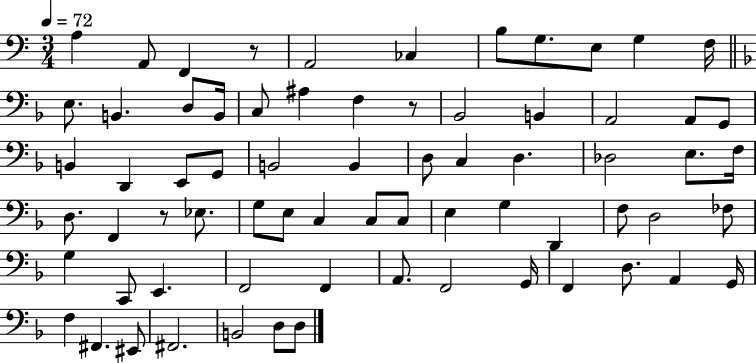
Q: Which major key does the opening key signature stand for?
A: C major